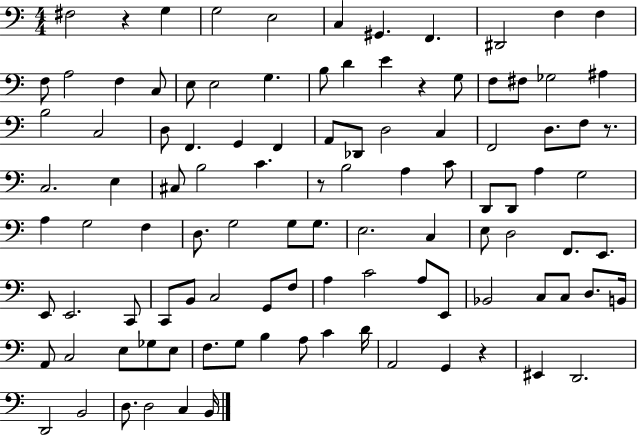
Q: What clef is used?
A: bass